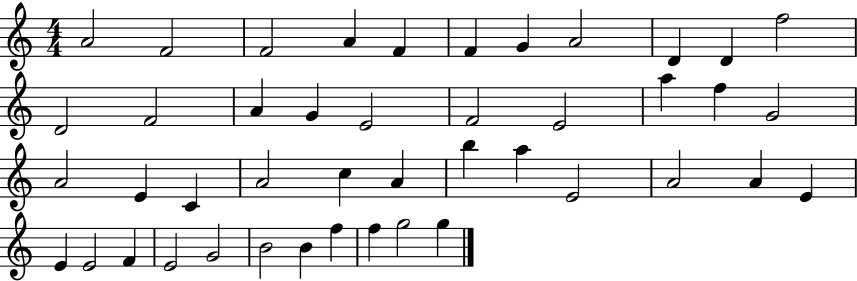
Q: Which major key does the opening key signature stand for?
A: C major